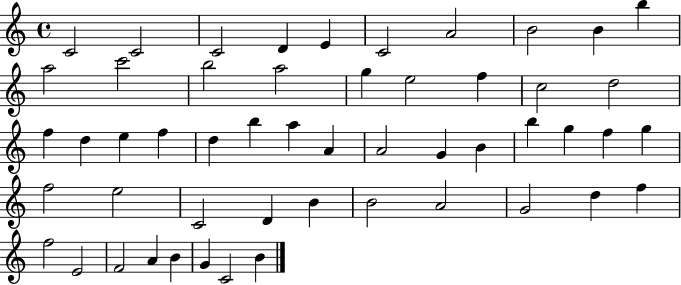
X:1
T:
M:C
L:1/8
K:C
C4 C4 | C4 D2 E2 | C4 A4 | B4 B2 b2 |
a4 c'4 | b4 a4 | g2 e4 f2 | c4 d4 |
f2 d2 e2 f2 | d2 b2 a2 A2 | A4 G2 B2 | b2 g2 f2 g2 |
f4 e4 | C4 D2 B2 | B4 A4 | G4 d2 f2 |
f4 E4 | F4 A2 B2 | G2 C4 B2 |]